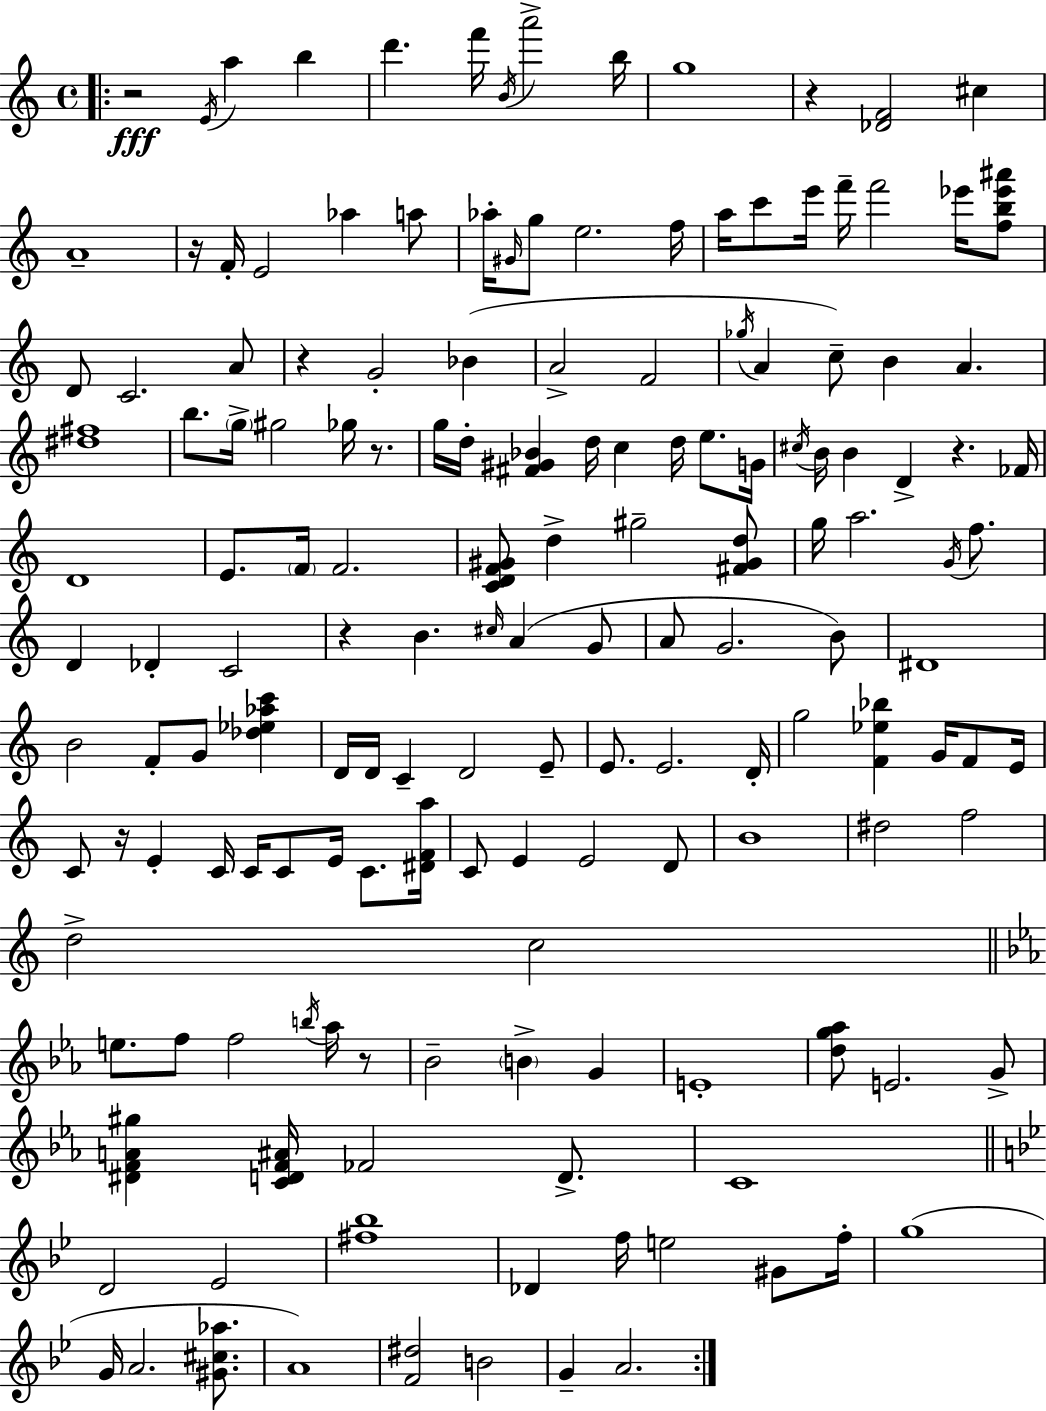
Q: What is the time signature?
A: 4/4